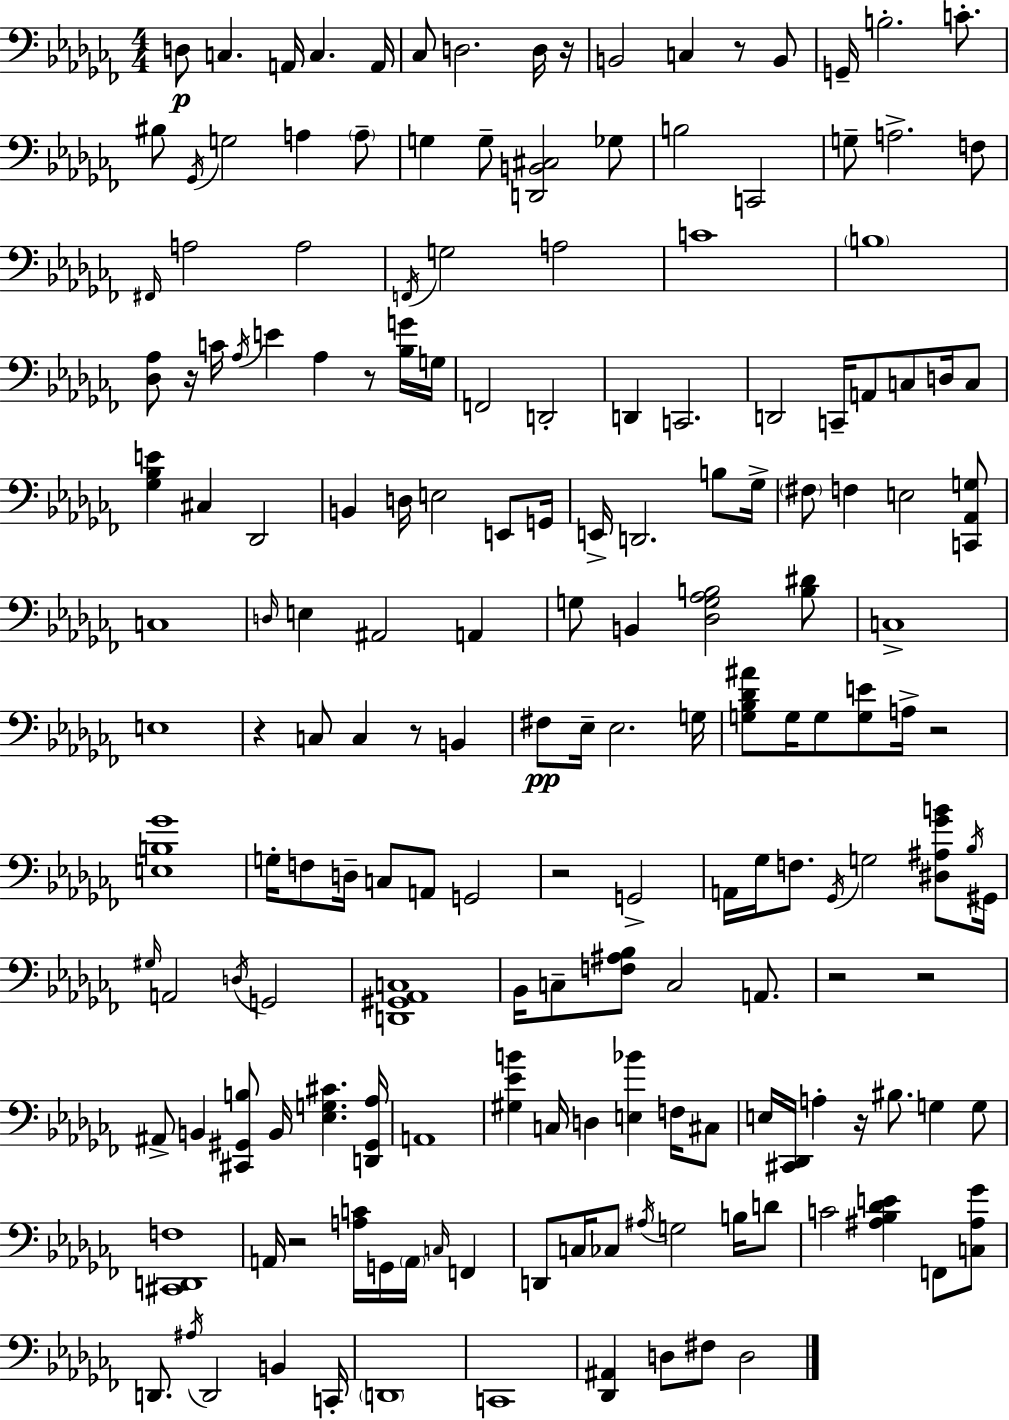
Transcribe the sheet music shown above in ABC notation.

X:1
T:
M:4/4
L:1/8
K:Abm clef=bass
!p!=D, =C,3 =A,,/2 =C,3 =A,,/2 | C, =D,6 =D,/2 z/2 | =B,,4 =C,2 z =B,, | !tenuto!=G,,/2 .=B,6 .=C3/2 |
^B, {/G,,/2} =G,4 =A,2 !tenuto!=A, | =G,2 !tenuto!=G, [=D,,=B,,^C,]4 _G, | =B,4 =C,,4 | !tenuto!=G, !accent!=A,6 =F, |
{^F,,/2} =A,4 =A,4 | {/=F,,/2} =G,4 =A,4 | =C8 | =B,8 |
[D,A,] z/2 =C/2 {/A,/2} =E2 A,2 z [B,=G]/2 =G,/2 | =F,,4 .=D,,4 | =D,,2 =C,,6 | =D,,4 !tenuto!=C,,/2 =A,, =C, =D,/2 =C, |
[G,B,=E]2 ^C,2 D,,4 | =B,,2 =D,/2 =E,4 =E,, =G,,/2 | !accent!=E,,/2 =D,,6 =B, !accent!G,/2 | ^F, =F,2 =E,4 [=C,,A,,=G,] |
=C,8 | {=D,/2} =E,2 ^A,,4 =A,,2 | =G, =B,,2 [D,=G,A,=B,]4 [=B,^D] | !accent!=C,8 |
=E,8 | z2 =C, =C,2 z =B,,2 | !pp!^F, !tenuto!E,/2 E,6 =G,/2 | [=G,B,D^A] =G,/2 =G, [=G,=E] !accent!=A,/2 z4 |
[=E,=B,G]8 | .=G,/2 =F, !tenuto!=D,/2 =C, =A,, =G,,4 | z4 !accent!=G,,4 | =A,,/2 G,/2 =F,3/2 {/G,,/2} =G,4 [^D,^A,_G=B] {/_B,/2} ^G,,/2 |
{^G,/2} =A,,4 {/=D,/2} =G,,4 | [=D,,^G,,A,,=C,]8 | B,,/2 !tenuto!=C, [=F,^A,B,] =C,4 =A,,3/2 | z4 z4 |
!accent!^A,, =B,,2 [^C,,^G,,=B,] =B,,/2 [E,=G,^C]3 [=D,,^G,,_A,]/2 | =A,,8 | [^G,E=B]2 =C,/2 =D,2 [=E,_B]2 =F,/2 ^C, | =E,/2 [^C,,D,,]/2 .=A,2 z/2 ^B,3/2 =G,2 =G, |
[^C,,=D,,=F,]8 | =A,,/2 z4 [=A,=C]/2 =G,,/2 =A,,/2 {=C,/2} =F,,2 | =D,, =C,/2 _C, {/^A,/2} =G,4 =B,/2 =D | =C4 [^A,B,D=E]2 =F,, [=C,^A,G] |
=D,,3/2 {/^A,/2} =D,,4 =B,,2 .=C,,/2 | =D,,8 | =C,,8 | [D,,^A,,]2 =D, ^F, =D,4 |]